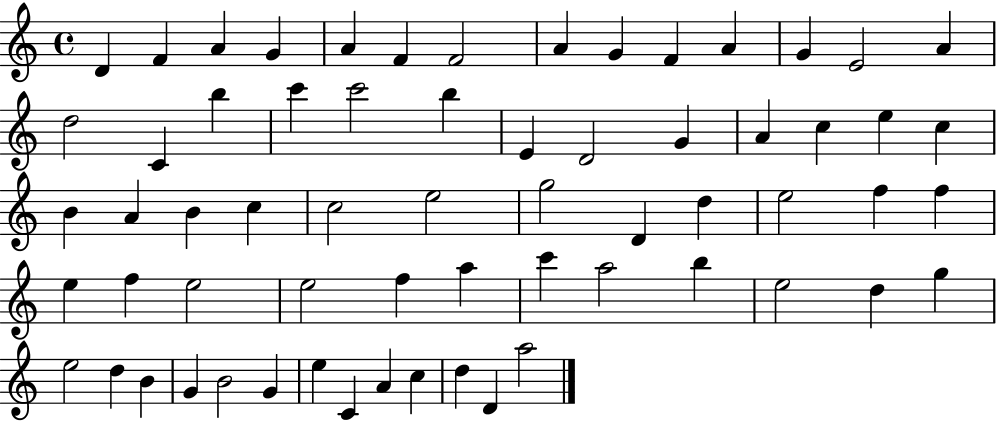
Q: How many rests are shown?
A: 0